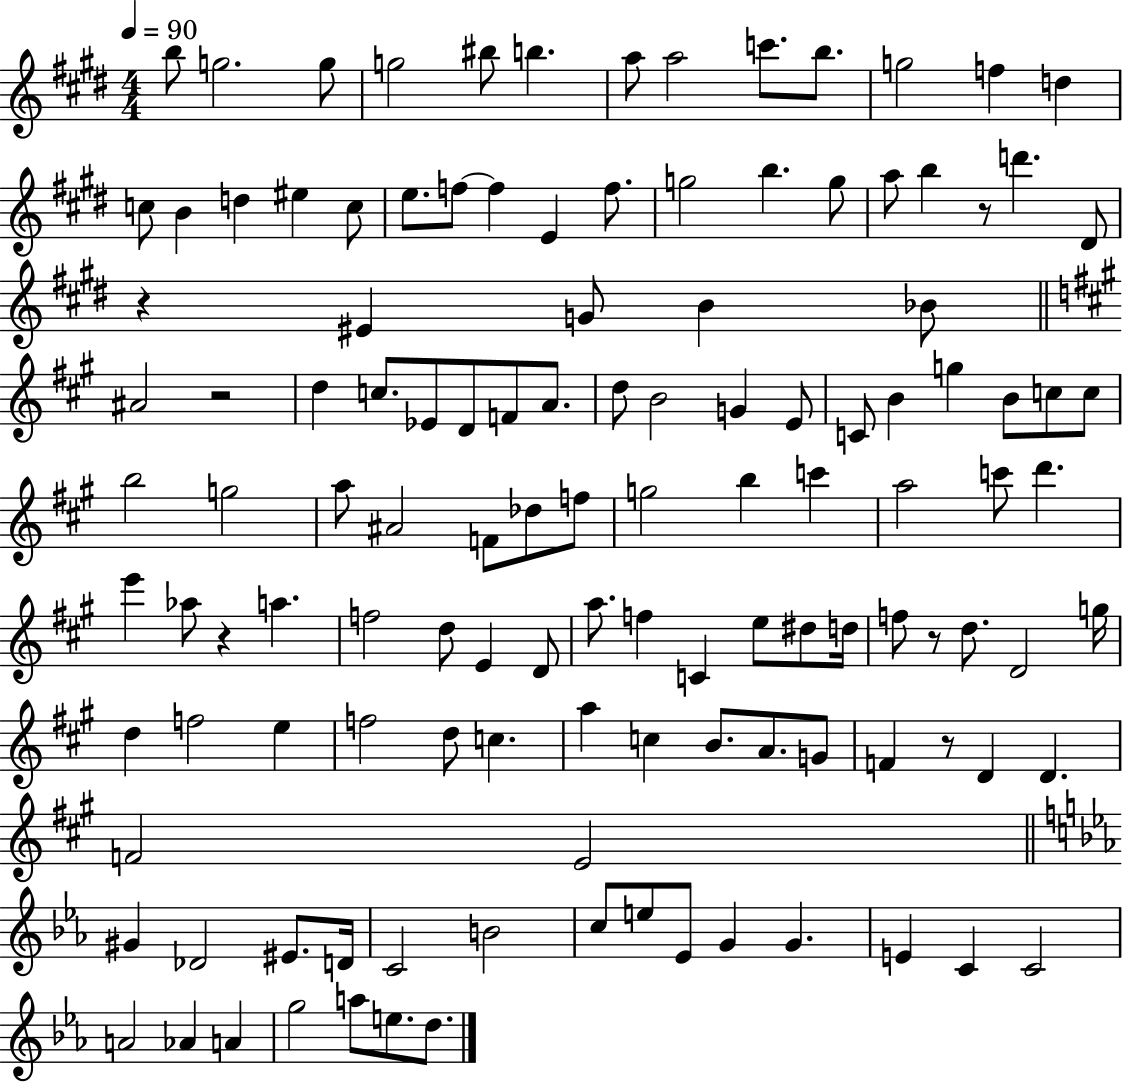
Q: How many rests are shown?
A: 6